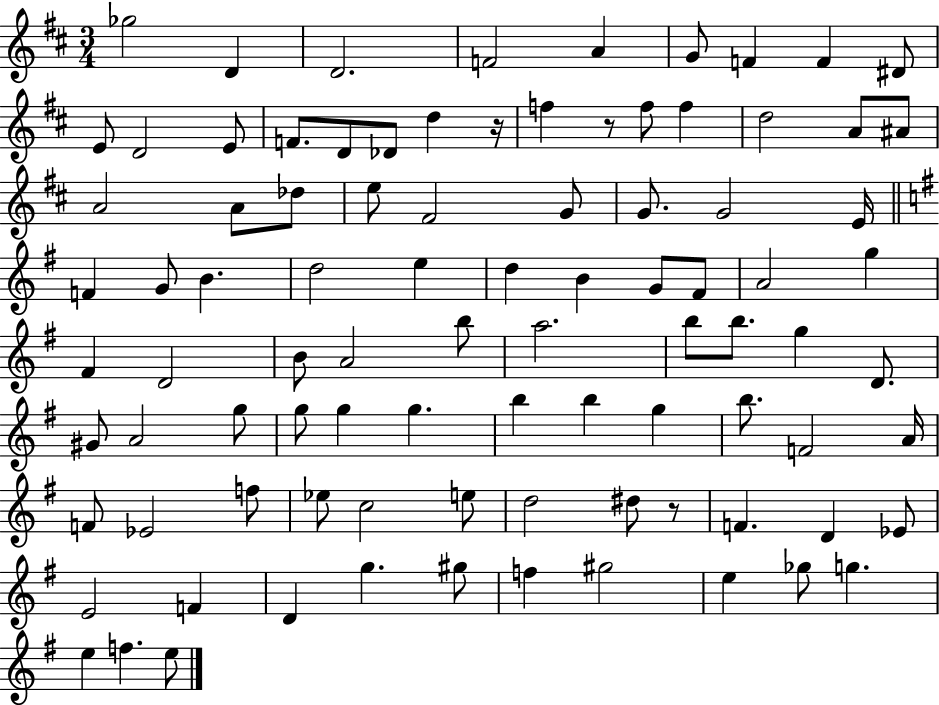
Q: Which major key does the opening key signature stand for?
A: D major